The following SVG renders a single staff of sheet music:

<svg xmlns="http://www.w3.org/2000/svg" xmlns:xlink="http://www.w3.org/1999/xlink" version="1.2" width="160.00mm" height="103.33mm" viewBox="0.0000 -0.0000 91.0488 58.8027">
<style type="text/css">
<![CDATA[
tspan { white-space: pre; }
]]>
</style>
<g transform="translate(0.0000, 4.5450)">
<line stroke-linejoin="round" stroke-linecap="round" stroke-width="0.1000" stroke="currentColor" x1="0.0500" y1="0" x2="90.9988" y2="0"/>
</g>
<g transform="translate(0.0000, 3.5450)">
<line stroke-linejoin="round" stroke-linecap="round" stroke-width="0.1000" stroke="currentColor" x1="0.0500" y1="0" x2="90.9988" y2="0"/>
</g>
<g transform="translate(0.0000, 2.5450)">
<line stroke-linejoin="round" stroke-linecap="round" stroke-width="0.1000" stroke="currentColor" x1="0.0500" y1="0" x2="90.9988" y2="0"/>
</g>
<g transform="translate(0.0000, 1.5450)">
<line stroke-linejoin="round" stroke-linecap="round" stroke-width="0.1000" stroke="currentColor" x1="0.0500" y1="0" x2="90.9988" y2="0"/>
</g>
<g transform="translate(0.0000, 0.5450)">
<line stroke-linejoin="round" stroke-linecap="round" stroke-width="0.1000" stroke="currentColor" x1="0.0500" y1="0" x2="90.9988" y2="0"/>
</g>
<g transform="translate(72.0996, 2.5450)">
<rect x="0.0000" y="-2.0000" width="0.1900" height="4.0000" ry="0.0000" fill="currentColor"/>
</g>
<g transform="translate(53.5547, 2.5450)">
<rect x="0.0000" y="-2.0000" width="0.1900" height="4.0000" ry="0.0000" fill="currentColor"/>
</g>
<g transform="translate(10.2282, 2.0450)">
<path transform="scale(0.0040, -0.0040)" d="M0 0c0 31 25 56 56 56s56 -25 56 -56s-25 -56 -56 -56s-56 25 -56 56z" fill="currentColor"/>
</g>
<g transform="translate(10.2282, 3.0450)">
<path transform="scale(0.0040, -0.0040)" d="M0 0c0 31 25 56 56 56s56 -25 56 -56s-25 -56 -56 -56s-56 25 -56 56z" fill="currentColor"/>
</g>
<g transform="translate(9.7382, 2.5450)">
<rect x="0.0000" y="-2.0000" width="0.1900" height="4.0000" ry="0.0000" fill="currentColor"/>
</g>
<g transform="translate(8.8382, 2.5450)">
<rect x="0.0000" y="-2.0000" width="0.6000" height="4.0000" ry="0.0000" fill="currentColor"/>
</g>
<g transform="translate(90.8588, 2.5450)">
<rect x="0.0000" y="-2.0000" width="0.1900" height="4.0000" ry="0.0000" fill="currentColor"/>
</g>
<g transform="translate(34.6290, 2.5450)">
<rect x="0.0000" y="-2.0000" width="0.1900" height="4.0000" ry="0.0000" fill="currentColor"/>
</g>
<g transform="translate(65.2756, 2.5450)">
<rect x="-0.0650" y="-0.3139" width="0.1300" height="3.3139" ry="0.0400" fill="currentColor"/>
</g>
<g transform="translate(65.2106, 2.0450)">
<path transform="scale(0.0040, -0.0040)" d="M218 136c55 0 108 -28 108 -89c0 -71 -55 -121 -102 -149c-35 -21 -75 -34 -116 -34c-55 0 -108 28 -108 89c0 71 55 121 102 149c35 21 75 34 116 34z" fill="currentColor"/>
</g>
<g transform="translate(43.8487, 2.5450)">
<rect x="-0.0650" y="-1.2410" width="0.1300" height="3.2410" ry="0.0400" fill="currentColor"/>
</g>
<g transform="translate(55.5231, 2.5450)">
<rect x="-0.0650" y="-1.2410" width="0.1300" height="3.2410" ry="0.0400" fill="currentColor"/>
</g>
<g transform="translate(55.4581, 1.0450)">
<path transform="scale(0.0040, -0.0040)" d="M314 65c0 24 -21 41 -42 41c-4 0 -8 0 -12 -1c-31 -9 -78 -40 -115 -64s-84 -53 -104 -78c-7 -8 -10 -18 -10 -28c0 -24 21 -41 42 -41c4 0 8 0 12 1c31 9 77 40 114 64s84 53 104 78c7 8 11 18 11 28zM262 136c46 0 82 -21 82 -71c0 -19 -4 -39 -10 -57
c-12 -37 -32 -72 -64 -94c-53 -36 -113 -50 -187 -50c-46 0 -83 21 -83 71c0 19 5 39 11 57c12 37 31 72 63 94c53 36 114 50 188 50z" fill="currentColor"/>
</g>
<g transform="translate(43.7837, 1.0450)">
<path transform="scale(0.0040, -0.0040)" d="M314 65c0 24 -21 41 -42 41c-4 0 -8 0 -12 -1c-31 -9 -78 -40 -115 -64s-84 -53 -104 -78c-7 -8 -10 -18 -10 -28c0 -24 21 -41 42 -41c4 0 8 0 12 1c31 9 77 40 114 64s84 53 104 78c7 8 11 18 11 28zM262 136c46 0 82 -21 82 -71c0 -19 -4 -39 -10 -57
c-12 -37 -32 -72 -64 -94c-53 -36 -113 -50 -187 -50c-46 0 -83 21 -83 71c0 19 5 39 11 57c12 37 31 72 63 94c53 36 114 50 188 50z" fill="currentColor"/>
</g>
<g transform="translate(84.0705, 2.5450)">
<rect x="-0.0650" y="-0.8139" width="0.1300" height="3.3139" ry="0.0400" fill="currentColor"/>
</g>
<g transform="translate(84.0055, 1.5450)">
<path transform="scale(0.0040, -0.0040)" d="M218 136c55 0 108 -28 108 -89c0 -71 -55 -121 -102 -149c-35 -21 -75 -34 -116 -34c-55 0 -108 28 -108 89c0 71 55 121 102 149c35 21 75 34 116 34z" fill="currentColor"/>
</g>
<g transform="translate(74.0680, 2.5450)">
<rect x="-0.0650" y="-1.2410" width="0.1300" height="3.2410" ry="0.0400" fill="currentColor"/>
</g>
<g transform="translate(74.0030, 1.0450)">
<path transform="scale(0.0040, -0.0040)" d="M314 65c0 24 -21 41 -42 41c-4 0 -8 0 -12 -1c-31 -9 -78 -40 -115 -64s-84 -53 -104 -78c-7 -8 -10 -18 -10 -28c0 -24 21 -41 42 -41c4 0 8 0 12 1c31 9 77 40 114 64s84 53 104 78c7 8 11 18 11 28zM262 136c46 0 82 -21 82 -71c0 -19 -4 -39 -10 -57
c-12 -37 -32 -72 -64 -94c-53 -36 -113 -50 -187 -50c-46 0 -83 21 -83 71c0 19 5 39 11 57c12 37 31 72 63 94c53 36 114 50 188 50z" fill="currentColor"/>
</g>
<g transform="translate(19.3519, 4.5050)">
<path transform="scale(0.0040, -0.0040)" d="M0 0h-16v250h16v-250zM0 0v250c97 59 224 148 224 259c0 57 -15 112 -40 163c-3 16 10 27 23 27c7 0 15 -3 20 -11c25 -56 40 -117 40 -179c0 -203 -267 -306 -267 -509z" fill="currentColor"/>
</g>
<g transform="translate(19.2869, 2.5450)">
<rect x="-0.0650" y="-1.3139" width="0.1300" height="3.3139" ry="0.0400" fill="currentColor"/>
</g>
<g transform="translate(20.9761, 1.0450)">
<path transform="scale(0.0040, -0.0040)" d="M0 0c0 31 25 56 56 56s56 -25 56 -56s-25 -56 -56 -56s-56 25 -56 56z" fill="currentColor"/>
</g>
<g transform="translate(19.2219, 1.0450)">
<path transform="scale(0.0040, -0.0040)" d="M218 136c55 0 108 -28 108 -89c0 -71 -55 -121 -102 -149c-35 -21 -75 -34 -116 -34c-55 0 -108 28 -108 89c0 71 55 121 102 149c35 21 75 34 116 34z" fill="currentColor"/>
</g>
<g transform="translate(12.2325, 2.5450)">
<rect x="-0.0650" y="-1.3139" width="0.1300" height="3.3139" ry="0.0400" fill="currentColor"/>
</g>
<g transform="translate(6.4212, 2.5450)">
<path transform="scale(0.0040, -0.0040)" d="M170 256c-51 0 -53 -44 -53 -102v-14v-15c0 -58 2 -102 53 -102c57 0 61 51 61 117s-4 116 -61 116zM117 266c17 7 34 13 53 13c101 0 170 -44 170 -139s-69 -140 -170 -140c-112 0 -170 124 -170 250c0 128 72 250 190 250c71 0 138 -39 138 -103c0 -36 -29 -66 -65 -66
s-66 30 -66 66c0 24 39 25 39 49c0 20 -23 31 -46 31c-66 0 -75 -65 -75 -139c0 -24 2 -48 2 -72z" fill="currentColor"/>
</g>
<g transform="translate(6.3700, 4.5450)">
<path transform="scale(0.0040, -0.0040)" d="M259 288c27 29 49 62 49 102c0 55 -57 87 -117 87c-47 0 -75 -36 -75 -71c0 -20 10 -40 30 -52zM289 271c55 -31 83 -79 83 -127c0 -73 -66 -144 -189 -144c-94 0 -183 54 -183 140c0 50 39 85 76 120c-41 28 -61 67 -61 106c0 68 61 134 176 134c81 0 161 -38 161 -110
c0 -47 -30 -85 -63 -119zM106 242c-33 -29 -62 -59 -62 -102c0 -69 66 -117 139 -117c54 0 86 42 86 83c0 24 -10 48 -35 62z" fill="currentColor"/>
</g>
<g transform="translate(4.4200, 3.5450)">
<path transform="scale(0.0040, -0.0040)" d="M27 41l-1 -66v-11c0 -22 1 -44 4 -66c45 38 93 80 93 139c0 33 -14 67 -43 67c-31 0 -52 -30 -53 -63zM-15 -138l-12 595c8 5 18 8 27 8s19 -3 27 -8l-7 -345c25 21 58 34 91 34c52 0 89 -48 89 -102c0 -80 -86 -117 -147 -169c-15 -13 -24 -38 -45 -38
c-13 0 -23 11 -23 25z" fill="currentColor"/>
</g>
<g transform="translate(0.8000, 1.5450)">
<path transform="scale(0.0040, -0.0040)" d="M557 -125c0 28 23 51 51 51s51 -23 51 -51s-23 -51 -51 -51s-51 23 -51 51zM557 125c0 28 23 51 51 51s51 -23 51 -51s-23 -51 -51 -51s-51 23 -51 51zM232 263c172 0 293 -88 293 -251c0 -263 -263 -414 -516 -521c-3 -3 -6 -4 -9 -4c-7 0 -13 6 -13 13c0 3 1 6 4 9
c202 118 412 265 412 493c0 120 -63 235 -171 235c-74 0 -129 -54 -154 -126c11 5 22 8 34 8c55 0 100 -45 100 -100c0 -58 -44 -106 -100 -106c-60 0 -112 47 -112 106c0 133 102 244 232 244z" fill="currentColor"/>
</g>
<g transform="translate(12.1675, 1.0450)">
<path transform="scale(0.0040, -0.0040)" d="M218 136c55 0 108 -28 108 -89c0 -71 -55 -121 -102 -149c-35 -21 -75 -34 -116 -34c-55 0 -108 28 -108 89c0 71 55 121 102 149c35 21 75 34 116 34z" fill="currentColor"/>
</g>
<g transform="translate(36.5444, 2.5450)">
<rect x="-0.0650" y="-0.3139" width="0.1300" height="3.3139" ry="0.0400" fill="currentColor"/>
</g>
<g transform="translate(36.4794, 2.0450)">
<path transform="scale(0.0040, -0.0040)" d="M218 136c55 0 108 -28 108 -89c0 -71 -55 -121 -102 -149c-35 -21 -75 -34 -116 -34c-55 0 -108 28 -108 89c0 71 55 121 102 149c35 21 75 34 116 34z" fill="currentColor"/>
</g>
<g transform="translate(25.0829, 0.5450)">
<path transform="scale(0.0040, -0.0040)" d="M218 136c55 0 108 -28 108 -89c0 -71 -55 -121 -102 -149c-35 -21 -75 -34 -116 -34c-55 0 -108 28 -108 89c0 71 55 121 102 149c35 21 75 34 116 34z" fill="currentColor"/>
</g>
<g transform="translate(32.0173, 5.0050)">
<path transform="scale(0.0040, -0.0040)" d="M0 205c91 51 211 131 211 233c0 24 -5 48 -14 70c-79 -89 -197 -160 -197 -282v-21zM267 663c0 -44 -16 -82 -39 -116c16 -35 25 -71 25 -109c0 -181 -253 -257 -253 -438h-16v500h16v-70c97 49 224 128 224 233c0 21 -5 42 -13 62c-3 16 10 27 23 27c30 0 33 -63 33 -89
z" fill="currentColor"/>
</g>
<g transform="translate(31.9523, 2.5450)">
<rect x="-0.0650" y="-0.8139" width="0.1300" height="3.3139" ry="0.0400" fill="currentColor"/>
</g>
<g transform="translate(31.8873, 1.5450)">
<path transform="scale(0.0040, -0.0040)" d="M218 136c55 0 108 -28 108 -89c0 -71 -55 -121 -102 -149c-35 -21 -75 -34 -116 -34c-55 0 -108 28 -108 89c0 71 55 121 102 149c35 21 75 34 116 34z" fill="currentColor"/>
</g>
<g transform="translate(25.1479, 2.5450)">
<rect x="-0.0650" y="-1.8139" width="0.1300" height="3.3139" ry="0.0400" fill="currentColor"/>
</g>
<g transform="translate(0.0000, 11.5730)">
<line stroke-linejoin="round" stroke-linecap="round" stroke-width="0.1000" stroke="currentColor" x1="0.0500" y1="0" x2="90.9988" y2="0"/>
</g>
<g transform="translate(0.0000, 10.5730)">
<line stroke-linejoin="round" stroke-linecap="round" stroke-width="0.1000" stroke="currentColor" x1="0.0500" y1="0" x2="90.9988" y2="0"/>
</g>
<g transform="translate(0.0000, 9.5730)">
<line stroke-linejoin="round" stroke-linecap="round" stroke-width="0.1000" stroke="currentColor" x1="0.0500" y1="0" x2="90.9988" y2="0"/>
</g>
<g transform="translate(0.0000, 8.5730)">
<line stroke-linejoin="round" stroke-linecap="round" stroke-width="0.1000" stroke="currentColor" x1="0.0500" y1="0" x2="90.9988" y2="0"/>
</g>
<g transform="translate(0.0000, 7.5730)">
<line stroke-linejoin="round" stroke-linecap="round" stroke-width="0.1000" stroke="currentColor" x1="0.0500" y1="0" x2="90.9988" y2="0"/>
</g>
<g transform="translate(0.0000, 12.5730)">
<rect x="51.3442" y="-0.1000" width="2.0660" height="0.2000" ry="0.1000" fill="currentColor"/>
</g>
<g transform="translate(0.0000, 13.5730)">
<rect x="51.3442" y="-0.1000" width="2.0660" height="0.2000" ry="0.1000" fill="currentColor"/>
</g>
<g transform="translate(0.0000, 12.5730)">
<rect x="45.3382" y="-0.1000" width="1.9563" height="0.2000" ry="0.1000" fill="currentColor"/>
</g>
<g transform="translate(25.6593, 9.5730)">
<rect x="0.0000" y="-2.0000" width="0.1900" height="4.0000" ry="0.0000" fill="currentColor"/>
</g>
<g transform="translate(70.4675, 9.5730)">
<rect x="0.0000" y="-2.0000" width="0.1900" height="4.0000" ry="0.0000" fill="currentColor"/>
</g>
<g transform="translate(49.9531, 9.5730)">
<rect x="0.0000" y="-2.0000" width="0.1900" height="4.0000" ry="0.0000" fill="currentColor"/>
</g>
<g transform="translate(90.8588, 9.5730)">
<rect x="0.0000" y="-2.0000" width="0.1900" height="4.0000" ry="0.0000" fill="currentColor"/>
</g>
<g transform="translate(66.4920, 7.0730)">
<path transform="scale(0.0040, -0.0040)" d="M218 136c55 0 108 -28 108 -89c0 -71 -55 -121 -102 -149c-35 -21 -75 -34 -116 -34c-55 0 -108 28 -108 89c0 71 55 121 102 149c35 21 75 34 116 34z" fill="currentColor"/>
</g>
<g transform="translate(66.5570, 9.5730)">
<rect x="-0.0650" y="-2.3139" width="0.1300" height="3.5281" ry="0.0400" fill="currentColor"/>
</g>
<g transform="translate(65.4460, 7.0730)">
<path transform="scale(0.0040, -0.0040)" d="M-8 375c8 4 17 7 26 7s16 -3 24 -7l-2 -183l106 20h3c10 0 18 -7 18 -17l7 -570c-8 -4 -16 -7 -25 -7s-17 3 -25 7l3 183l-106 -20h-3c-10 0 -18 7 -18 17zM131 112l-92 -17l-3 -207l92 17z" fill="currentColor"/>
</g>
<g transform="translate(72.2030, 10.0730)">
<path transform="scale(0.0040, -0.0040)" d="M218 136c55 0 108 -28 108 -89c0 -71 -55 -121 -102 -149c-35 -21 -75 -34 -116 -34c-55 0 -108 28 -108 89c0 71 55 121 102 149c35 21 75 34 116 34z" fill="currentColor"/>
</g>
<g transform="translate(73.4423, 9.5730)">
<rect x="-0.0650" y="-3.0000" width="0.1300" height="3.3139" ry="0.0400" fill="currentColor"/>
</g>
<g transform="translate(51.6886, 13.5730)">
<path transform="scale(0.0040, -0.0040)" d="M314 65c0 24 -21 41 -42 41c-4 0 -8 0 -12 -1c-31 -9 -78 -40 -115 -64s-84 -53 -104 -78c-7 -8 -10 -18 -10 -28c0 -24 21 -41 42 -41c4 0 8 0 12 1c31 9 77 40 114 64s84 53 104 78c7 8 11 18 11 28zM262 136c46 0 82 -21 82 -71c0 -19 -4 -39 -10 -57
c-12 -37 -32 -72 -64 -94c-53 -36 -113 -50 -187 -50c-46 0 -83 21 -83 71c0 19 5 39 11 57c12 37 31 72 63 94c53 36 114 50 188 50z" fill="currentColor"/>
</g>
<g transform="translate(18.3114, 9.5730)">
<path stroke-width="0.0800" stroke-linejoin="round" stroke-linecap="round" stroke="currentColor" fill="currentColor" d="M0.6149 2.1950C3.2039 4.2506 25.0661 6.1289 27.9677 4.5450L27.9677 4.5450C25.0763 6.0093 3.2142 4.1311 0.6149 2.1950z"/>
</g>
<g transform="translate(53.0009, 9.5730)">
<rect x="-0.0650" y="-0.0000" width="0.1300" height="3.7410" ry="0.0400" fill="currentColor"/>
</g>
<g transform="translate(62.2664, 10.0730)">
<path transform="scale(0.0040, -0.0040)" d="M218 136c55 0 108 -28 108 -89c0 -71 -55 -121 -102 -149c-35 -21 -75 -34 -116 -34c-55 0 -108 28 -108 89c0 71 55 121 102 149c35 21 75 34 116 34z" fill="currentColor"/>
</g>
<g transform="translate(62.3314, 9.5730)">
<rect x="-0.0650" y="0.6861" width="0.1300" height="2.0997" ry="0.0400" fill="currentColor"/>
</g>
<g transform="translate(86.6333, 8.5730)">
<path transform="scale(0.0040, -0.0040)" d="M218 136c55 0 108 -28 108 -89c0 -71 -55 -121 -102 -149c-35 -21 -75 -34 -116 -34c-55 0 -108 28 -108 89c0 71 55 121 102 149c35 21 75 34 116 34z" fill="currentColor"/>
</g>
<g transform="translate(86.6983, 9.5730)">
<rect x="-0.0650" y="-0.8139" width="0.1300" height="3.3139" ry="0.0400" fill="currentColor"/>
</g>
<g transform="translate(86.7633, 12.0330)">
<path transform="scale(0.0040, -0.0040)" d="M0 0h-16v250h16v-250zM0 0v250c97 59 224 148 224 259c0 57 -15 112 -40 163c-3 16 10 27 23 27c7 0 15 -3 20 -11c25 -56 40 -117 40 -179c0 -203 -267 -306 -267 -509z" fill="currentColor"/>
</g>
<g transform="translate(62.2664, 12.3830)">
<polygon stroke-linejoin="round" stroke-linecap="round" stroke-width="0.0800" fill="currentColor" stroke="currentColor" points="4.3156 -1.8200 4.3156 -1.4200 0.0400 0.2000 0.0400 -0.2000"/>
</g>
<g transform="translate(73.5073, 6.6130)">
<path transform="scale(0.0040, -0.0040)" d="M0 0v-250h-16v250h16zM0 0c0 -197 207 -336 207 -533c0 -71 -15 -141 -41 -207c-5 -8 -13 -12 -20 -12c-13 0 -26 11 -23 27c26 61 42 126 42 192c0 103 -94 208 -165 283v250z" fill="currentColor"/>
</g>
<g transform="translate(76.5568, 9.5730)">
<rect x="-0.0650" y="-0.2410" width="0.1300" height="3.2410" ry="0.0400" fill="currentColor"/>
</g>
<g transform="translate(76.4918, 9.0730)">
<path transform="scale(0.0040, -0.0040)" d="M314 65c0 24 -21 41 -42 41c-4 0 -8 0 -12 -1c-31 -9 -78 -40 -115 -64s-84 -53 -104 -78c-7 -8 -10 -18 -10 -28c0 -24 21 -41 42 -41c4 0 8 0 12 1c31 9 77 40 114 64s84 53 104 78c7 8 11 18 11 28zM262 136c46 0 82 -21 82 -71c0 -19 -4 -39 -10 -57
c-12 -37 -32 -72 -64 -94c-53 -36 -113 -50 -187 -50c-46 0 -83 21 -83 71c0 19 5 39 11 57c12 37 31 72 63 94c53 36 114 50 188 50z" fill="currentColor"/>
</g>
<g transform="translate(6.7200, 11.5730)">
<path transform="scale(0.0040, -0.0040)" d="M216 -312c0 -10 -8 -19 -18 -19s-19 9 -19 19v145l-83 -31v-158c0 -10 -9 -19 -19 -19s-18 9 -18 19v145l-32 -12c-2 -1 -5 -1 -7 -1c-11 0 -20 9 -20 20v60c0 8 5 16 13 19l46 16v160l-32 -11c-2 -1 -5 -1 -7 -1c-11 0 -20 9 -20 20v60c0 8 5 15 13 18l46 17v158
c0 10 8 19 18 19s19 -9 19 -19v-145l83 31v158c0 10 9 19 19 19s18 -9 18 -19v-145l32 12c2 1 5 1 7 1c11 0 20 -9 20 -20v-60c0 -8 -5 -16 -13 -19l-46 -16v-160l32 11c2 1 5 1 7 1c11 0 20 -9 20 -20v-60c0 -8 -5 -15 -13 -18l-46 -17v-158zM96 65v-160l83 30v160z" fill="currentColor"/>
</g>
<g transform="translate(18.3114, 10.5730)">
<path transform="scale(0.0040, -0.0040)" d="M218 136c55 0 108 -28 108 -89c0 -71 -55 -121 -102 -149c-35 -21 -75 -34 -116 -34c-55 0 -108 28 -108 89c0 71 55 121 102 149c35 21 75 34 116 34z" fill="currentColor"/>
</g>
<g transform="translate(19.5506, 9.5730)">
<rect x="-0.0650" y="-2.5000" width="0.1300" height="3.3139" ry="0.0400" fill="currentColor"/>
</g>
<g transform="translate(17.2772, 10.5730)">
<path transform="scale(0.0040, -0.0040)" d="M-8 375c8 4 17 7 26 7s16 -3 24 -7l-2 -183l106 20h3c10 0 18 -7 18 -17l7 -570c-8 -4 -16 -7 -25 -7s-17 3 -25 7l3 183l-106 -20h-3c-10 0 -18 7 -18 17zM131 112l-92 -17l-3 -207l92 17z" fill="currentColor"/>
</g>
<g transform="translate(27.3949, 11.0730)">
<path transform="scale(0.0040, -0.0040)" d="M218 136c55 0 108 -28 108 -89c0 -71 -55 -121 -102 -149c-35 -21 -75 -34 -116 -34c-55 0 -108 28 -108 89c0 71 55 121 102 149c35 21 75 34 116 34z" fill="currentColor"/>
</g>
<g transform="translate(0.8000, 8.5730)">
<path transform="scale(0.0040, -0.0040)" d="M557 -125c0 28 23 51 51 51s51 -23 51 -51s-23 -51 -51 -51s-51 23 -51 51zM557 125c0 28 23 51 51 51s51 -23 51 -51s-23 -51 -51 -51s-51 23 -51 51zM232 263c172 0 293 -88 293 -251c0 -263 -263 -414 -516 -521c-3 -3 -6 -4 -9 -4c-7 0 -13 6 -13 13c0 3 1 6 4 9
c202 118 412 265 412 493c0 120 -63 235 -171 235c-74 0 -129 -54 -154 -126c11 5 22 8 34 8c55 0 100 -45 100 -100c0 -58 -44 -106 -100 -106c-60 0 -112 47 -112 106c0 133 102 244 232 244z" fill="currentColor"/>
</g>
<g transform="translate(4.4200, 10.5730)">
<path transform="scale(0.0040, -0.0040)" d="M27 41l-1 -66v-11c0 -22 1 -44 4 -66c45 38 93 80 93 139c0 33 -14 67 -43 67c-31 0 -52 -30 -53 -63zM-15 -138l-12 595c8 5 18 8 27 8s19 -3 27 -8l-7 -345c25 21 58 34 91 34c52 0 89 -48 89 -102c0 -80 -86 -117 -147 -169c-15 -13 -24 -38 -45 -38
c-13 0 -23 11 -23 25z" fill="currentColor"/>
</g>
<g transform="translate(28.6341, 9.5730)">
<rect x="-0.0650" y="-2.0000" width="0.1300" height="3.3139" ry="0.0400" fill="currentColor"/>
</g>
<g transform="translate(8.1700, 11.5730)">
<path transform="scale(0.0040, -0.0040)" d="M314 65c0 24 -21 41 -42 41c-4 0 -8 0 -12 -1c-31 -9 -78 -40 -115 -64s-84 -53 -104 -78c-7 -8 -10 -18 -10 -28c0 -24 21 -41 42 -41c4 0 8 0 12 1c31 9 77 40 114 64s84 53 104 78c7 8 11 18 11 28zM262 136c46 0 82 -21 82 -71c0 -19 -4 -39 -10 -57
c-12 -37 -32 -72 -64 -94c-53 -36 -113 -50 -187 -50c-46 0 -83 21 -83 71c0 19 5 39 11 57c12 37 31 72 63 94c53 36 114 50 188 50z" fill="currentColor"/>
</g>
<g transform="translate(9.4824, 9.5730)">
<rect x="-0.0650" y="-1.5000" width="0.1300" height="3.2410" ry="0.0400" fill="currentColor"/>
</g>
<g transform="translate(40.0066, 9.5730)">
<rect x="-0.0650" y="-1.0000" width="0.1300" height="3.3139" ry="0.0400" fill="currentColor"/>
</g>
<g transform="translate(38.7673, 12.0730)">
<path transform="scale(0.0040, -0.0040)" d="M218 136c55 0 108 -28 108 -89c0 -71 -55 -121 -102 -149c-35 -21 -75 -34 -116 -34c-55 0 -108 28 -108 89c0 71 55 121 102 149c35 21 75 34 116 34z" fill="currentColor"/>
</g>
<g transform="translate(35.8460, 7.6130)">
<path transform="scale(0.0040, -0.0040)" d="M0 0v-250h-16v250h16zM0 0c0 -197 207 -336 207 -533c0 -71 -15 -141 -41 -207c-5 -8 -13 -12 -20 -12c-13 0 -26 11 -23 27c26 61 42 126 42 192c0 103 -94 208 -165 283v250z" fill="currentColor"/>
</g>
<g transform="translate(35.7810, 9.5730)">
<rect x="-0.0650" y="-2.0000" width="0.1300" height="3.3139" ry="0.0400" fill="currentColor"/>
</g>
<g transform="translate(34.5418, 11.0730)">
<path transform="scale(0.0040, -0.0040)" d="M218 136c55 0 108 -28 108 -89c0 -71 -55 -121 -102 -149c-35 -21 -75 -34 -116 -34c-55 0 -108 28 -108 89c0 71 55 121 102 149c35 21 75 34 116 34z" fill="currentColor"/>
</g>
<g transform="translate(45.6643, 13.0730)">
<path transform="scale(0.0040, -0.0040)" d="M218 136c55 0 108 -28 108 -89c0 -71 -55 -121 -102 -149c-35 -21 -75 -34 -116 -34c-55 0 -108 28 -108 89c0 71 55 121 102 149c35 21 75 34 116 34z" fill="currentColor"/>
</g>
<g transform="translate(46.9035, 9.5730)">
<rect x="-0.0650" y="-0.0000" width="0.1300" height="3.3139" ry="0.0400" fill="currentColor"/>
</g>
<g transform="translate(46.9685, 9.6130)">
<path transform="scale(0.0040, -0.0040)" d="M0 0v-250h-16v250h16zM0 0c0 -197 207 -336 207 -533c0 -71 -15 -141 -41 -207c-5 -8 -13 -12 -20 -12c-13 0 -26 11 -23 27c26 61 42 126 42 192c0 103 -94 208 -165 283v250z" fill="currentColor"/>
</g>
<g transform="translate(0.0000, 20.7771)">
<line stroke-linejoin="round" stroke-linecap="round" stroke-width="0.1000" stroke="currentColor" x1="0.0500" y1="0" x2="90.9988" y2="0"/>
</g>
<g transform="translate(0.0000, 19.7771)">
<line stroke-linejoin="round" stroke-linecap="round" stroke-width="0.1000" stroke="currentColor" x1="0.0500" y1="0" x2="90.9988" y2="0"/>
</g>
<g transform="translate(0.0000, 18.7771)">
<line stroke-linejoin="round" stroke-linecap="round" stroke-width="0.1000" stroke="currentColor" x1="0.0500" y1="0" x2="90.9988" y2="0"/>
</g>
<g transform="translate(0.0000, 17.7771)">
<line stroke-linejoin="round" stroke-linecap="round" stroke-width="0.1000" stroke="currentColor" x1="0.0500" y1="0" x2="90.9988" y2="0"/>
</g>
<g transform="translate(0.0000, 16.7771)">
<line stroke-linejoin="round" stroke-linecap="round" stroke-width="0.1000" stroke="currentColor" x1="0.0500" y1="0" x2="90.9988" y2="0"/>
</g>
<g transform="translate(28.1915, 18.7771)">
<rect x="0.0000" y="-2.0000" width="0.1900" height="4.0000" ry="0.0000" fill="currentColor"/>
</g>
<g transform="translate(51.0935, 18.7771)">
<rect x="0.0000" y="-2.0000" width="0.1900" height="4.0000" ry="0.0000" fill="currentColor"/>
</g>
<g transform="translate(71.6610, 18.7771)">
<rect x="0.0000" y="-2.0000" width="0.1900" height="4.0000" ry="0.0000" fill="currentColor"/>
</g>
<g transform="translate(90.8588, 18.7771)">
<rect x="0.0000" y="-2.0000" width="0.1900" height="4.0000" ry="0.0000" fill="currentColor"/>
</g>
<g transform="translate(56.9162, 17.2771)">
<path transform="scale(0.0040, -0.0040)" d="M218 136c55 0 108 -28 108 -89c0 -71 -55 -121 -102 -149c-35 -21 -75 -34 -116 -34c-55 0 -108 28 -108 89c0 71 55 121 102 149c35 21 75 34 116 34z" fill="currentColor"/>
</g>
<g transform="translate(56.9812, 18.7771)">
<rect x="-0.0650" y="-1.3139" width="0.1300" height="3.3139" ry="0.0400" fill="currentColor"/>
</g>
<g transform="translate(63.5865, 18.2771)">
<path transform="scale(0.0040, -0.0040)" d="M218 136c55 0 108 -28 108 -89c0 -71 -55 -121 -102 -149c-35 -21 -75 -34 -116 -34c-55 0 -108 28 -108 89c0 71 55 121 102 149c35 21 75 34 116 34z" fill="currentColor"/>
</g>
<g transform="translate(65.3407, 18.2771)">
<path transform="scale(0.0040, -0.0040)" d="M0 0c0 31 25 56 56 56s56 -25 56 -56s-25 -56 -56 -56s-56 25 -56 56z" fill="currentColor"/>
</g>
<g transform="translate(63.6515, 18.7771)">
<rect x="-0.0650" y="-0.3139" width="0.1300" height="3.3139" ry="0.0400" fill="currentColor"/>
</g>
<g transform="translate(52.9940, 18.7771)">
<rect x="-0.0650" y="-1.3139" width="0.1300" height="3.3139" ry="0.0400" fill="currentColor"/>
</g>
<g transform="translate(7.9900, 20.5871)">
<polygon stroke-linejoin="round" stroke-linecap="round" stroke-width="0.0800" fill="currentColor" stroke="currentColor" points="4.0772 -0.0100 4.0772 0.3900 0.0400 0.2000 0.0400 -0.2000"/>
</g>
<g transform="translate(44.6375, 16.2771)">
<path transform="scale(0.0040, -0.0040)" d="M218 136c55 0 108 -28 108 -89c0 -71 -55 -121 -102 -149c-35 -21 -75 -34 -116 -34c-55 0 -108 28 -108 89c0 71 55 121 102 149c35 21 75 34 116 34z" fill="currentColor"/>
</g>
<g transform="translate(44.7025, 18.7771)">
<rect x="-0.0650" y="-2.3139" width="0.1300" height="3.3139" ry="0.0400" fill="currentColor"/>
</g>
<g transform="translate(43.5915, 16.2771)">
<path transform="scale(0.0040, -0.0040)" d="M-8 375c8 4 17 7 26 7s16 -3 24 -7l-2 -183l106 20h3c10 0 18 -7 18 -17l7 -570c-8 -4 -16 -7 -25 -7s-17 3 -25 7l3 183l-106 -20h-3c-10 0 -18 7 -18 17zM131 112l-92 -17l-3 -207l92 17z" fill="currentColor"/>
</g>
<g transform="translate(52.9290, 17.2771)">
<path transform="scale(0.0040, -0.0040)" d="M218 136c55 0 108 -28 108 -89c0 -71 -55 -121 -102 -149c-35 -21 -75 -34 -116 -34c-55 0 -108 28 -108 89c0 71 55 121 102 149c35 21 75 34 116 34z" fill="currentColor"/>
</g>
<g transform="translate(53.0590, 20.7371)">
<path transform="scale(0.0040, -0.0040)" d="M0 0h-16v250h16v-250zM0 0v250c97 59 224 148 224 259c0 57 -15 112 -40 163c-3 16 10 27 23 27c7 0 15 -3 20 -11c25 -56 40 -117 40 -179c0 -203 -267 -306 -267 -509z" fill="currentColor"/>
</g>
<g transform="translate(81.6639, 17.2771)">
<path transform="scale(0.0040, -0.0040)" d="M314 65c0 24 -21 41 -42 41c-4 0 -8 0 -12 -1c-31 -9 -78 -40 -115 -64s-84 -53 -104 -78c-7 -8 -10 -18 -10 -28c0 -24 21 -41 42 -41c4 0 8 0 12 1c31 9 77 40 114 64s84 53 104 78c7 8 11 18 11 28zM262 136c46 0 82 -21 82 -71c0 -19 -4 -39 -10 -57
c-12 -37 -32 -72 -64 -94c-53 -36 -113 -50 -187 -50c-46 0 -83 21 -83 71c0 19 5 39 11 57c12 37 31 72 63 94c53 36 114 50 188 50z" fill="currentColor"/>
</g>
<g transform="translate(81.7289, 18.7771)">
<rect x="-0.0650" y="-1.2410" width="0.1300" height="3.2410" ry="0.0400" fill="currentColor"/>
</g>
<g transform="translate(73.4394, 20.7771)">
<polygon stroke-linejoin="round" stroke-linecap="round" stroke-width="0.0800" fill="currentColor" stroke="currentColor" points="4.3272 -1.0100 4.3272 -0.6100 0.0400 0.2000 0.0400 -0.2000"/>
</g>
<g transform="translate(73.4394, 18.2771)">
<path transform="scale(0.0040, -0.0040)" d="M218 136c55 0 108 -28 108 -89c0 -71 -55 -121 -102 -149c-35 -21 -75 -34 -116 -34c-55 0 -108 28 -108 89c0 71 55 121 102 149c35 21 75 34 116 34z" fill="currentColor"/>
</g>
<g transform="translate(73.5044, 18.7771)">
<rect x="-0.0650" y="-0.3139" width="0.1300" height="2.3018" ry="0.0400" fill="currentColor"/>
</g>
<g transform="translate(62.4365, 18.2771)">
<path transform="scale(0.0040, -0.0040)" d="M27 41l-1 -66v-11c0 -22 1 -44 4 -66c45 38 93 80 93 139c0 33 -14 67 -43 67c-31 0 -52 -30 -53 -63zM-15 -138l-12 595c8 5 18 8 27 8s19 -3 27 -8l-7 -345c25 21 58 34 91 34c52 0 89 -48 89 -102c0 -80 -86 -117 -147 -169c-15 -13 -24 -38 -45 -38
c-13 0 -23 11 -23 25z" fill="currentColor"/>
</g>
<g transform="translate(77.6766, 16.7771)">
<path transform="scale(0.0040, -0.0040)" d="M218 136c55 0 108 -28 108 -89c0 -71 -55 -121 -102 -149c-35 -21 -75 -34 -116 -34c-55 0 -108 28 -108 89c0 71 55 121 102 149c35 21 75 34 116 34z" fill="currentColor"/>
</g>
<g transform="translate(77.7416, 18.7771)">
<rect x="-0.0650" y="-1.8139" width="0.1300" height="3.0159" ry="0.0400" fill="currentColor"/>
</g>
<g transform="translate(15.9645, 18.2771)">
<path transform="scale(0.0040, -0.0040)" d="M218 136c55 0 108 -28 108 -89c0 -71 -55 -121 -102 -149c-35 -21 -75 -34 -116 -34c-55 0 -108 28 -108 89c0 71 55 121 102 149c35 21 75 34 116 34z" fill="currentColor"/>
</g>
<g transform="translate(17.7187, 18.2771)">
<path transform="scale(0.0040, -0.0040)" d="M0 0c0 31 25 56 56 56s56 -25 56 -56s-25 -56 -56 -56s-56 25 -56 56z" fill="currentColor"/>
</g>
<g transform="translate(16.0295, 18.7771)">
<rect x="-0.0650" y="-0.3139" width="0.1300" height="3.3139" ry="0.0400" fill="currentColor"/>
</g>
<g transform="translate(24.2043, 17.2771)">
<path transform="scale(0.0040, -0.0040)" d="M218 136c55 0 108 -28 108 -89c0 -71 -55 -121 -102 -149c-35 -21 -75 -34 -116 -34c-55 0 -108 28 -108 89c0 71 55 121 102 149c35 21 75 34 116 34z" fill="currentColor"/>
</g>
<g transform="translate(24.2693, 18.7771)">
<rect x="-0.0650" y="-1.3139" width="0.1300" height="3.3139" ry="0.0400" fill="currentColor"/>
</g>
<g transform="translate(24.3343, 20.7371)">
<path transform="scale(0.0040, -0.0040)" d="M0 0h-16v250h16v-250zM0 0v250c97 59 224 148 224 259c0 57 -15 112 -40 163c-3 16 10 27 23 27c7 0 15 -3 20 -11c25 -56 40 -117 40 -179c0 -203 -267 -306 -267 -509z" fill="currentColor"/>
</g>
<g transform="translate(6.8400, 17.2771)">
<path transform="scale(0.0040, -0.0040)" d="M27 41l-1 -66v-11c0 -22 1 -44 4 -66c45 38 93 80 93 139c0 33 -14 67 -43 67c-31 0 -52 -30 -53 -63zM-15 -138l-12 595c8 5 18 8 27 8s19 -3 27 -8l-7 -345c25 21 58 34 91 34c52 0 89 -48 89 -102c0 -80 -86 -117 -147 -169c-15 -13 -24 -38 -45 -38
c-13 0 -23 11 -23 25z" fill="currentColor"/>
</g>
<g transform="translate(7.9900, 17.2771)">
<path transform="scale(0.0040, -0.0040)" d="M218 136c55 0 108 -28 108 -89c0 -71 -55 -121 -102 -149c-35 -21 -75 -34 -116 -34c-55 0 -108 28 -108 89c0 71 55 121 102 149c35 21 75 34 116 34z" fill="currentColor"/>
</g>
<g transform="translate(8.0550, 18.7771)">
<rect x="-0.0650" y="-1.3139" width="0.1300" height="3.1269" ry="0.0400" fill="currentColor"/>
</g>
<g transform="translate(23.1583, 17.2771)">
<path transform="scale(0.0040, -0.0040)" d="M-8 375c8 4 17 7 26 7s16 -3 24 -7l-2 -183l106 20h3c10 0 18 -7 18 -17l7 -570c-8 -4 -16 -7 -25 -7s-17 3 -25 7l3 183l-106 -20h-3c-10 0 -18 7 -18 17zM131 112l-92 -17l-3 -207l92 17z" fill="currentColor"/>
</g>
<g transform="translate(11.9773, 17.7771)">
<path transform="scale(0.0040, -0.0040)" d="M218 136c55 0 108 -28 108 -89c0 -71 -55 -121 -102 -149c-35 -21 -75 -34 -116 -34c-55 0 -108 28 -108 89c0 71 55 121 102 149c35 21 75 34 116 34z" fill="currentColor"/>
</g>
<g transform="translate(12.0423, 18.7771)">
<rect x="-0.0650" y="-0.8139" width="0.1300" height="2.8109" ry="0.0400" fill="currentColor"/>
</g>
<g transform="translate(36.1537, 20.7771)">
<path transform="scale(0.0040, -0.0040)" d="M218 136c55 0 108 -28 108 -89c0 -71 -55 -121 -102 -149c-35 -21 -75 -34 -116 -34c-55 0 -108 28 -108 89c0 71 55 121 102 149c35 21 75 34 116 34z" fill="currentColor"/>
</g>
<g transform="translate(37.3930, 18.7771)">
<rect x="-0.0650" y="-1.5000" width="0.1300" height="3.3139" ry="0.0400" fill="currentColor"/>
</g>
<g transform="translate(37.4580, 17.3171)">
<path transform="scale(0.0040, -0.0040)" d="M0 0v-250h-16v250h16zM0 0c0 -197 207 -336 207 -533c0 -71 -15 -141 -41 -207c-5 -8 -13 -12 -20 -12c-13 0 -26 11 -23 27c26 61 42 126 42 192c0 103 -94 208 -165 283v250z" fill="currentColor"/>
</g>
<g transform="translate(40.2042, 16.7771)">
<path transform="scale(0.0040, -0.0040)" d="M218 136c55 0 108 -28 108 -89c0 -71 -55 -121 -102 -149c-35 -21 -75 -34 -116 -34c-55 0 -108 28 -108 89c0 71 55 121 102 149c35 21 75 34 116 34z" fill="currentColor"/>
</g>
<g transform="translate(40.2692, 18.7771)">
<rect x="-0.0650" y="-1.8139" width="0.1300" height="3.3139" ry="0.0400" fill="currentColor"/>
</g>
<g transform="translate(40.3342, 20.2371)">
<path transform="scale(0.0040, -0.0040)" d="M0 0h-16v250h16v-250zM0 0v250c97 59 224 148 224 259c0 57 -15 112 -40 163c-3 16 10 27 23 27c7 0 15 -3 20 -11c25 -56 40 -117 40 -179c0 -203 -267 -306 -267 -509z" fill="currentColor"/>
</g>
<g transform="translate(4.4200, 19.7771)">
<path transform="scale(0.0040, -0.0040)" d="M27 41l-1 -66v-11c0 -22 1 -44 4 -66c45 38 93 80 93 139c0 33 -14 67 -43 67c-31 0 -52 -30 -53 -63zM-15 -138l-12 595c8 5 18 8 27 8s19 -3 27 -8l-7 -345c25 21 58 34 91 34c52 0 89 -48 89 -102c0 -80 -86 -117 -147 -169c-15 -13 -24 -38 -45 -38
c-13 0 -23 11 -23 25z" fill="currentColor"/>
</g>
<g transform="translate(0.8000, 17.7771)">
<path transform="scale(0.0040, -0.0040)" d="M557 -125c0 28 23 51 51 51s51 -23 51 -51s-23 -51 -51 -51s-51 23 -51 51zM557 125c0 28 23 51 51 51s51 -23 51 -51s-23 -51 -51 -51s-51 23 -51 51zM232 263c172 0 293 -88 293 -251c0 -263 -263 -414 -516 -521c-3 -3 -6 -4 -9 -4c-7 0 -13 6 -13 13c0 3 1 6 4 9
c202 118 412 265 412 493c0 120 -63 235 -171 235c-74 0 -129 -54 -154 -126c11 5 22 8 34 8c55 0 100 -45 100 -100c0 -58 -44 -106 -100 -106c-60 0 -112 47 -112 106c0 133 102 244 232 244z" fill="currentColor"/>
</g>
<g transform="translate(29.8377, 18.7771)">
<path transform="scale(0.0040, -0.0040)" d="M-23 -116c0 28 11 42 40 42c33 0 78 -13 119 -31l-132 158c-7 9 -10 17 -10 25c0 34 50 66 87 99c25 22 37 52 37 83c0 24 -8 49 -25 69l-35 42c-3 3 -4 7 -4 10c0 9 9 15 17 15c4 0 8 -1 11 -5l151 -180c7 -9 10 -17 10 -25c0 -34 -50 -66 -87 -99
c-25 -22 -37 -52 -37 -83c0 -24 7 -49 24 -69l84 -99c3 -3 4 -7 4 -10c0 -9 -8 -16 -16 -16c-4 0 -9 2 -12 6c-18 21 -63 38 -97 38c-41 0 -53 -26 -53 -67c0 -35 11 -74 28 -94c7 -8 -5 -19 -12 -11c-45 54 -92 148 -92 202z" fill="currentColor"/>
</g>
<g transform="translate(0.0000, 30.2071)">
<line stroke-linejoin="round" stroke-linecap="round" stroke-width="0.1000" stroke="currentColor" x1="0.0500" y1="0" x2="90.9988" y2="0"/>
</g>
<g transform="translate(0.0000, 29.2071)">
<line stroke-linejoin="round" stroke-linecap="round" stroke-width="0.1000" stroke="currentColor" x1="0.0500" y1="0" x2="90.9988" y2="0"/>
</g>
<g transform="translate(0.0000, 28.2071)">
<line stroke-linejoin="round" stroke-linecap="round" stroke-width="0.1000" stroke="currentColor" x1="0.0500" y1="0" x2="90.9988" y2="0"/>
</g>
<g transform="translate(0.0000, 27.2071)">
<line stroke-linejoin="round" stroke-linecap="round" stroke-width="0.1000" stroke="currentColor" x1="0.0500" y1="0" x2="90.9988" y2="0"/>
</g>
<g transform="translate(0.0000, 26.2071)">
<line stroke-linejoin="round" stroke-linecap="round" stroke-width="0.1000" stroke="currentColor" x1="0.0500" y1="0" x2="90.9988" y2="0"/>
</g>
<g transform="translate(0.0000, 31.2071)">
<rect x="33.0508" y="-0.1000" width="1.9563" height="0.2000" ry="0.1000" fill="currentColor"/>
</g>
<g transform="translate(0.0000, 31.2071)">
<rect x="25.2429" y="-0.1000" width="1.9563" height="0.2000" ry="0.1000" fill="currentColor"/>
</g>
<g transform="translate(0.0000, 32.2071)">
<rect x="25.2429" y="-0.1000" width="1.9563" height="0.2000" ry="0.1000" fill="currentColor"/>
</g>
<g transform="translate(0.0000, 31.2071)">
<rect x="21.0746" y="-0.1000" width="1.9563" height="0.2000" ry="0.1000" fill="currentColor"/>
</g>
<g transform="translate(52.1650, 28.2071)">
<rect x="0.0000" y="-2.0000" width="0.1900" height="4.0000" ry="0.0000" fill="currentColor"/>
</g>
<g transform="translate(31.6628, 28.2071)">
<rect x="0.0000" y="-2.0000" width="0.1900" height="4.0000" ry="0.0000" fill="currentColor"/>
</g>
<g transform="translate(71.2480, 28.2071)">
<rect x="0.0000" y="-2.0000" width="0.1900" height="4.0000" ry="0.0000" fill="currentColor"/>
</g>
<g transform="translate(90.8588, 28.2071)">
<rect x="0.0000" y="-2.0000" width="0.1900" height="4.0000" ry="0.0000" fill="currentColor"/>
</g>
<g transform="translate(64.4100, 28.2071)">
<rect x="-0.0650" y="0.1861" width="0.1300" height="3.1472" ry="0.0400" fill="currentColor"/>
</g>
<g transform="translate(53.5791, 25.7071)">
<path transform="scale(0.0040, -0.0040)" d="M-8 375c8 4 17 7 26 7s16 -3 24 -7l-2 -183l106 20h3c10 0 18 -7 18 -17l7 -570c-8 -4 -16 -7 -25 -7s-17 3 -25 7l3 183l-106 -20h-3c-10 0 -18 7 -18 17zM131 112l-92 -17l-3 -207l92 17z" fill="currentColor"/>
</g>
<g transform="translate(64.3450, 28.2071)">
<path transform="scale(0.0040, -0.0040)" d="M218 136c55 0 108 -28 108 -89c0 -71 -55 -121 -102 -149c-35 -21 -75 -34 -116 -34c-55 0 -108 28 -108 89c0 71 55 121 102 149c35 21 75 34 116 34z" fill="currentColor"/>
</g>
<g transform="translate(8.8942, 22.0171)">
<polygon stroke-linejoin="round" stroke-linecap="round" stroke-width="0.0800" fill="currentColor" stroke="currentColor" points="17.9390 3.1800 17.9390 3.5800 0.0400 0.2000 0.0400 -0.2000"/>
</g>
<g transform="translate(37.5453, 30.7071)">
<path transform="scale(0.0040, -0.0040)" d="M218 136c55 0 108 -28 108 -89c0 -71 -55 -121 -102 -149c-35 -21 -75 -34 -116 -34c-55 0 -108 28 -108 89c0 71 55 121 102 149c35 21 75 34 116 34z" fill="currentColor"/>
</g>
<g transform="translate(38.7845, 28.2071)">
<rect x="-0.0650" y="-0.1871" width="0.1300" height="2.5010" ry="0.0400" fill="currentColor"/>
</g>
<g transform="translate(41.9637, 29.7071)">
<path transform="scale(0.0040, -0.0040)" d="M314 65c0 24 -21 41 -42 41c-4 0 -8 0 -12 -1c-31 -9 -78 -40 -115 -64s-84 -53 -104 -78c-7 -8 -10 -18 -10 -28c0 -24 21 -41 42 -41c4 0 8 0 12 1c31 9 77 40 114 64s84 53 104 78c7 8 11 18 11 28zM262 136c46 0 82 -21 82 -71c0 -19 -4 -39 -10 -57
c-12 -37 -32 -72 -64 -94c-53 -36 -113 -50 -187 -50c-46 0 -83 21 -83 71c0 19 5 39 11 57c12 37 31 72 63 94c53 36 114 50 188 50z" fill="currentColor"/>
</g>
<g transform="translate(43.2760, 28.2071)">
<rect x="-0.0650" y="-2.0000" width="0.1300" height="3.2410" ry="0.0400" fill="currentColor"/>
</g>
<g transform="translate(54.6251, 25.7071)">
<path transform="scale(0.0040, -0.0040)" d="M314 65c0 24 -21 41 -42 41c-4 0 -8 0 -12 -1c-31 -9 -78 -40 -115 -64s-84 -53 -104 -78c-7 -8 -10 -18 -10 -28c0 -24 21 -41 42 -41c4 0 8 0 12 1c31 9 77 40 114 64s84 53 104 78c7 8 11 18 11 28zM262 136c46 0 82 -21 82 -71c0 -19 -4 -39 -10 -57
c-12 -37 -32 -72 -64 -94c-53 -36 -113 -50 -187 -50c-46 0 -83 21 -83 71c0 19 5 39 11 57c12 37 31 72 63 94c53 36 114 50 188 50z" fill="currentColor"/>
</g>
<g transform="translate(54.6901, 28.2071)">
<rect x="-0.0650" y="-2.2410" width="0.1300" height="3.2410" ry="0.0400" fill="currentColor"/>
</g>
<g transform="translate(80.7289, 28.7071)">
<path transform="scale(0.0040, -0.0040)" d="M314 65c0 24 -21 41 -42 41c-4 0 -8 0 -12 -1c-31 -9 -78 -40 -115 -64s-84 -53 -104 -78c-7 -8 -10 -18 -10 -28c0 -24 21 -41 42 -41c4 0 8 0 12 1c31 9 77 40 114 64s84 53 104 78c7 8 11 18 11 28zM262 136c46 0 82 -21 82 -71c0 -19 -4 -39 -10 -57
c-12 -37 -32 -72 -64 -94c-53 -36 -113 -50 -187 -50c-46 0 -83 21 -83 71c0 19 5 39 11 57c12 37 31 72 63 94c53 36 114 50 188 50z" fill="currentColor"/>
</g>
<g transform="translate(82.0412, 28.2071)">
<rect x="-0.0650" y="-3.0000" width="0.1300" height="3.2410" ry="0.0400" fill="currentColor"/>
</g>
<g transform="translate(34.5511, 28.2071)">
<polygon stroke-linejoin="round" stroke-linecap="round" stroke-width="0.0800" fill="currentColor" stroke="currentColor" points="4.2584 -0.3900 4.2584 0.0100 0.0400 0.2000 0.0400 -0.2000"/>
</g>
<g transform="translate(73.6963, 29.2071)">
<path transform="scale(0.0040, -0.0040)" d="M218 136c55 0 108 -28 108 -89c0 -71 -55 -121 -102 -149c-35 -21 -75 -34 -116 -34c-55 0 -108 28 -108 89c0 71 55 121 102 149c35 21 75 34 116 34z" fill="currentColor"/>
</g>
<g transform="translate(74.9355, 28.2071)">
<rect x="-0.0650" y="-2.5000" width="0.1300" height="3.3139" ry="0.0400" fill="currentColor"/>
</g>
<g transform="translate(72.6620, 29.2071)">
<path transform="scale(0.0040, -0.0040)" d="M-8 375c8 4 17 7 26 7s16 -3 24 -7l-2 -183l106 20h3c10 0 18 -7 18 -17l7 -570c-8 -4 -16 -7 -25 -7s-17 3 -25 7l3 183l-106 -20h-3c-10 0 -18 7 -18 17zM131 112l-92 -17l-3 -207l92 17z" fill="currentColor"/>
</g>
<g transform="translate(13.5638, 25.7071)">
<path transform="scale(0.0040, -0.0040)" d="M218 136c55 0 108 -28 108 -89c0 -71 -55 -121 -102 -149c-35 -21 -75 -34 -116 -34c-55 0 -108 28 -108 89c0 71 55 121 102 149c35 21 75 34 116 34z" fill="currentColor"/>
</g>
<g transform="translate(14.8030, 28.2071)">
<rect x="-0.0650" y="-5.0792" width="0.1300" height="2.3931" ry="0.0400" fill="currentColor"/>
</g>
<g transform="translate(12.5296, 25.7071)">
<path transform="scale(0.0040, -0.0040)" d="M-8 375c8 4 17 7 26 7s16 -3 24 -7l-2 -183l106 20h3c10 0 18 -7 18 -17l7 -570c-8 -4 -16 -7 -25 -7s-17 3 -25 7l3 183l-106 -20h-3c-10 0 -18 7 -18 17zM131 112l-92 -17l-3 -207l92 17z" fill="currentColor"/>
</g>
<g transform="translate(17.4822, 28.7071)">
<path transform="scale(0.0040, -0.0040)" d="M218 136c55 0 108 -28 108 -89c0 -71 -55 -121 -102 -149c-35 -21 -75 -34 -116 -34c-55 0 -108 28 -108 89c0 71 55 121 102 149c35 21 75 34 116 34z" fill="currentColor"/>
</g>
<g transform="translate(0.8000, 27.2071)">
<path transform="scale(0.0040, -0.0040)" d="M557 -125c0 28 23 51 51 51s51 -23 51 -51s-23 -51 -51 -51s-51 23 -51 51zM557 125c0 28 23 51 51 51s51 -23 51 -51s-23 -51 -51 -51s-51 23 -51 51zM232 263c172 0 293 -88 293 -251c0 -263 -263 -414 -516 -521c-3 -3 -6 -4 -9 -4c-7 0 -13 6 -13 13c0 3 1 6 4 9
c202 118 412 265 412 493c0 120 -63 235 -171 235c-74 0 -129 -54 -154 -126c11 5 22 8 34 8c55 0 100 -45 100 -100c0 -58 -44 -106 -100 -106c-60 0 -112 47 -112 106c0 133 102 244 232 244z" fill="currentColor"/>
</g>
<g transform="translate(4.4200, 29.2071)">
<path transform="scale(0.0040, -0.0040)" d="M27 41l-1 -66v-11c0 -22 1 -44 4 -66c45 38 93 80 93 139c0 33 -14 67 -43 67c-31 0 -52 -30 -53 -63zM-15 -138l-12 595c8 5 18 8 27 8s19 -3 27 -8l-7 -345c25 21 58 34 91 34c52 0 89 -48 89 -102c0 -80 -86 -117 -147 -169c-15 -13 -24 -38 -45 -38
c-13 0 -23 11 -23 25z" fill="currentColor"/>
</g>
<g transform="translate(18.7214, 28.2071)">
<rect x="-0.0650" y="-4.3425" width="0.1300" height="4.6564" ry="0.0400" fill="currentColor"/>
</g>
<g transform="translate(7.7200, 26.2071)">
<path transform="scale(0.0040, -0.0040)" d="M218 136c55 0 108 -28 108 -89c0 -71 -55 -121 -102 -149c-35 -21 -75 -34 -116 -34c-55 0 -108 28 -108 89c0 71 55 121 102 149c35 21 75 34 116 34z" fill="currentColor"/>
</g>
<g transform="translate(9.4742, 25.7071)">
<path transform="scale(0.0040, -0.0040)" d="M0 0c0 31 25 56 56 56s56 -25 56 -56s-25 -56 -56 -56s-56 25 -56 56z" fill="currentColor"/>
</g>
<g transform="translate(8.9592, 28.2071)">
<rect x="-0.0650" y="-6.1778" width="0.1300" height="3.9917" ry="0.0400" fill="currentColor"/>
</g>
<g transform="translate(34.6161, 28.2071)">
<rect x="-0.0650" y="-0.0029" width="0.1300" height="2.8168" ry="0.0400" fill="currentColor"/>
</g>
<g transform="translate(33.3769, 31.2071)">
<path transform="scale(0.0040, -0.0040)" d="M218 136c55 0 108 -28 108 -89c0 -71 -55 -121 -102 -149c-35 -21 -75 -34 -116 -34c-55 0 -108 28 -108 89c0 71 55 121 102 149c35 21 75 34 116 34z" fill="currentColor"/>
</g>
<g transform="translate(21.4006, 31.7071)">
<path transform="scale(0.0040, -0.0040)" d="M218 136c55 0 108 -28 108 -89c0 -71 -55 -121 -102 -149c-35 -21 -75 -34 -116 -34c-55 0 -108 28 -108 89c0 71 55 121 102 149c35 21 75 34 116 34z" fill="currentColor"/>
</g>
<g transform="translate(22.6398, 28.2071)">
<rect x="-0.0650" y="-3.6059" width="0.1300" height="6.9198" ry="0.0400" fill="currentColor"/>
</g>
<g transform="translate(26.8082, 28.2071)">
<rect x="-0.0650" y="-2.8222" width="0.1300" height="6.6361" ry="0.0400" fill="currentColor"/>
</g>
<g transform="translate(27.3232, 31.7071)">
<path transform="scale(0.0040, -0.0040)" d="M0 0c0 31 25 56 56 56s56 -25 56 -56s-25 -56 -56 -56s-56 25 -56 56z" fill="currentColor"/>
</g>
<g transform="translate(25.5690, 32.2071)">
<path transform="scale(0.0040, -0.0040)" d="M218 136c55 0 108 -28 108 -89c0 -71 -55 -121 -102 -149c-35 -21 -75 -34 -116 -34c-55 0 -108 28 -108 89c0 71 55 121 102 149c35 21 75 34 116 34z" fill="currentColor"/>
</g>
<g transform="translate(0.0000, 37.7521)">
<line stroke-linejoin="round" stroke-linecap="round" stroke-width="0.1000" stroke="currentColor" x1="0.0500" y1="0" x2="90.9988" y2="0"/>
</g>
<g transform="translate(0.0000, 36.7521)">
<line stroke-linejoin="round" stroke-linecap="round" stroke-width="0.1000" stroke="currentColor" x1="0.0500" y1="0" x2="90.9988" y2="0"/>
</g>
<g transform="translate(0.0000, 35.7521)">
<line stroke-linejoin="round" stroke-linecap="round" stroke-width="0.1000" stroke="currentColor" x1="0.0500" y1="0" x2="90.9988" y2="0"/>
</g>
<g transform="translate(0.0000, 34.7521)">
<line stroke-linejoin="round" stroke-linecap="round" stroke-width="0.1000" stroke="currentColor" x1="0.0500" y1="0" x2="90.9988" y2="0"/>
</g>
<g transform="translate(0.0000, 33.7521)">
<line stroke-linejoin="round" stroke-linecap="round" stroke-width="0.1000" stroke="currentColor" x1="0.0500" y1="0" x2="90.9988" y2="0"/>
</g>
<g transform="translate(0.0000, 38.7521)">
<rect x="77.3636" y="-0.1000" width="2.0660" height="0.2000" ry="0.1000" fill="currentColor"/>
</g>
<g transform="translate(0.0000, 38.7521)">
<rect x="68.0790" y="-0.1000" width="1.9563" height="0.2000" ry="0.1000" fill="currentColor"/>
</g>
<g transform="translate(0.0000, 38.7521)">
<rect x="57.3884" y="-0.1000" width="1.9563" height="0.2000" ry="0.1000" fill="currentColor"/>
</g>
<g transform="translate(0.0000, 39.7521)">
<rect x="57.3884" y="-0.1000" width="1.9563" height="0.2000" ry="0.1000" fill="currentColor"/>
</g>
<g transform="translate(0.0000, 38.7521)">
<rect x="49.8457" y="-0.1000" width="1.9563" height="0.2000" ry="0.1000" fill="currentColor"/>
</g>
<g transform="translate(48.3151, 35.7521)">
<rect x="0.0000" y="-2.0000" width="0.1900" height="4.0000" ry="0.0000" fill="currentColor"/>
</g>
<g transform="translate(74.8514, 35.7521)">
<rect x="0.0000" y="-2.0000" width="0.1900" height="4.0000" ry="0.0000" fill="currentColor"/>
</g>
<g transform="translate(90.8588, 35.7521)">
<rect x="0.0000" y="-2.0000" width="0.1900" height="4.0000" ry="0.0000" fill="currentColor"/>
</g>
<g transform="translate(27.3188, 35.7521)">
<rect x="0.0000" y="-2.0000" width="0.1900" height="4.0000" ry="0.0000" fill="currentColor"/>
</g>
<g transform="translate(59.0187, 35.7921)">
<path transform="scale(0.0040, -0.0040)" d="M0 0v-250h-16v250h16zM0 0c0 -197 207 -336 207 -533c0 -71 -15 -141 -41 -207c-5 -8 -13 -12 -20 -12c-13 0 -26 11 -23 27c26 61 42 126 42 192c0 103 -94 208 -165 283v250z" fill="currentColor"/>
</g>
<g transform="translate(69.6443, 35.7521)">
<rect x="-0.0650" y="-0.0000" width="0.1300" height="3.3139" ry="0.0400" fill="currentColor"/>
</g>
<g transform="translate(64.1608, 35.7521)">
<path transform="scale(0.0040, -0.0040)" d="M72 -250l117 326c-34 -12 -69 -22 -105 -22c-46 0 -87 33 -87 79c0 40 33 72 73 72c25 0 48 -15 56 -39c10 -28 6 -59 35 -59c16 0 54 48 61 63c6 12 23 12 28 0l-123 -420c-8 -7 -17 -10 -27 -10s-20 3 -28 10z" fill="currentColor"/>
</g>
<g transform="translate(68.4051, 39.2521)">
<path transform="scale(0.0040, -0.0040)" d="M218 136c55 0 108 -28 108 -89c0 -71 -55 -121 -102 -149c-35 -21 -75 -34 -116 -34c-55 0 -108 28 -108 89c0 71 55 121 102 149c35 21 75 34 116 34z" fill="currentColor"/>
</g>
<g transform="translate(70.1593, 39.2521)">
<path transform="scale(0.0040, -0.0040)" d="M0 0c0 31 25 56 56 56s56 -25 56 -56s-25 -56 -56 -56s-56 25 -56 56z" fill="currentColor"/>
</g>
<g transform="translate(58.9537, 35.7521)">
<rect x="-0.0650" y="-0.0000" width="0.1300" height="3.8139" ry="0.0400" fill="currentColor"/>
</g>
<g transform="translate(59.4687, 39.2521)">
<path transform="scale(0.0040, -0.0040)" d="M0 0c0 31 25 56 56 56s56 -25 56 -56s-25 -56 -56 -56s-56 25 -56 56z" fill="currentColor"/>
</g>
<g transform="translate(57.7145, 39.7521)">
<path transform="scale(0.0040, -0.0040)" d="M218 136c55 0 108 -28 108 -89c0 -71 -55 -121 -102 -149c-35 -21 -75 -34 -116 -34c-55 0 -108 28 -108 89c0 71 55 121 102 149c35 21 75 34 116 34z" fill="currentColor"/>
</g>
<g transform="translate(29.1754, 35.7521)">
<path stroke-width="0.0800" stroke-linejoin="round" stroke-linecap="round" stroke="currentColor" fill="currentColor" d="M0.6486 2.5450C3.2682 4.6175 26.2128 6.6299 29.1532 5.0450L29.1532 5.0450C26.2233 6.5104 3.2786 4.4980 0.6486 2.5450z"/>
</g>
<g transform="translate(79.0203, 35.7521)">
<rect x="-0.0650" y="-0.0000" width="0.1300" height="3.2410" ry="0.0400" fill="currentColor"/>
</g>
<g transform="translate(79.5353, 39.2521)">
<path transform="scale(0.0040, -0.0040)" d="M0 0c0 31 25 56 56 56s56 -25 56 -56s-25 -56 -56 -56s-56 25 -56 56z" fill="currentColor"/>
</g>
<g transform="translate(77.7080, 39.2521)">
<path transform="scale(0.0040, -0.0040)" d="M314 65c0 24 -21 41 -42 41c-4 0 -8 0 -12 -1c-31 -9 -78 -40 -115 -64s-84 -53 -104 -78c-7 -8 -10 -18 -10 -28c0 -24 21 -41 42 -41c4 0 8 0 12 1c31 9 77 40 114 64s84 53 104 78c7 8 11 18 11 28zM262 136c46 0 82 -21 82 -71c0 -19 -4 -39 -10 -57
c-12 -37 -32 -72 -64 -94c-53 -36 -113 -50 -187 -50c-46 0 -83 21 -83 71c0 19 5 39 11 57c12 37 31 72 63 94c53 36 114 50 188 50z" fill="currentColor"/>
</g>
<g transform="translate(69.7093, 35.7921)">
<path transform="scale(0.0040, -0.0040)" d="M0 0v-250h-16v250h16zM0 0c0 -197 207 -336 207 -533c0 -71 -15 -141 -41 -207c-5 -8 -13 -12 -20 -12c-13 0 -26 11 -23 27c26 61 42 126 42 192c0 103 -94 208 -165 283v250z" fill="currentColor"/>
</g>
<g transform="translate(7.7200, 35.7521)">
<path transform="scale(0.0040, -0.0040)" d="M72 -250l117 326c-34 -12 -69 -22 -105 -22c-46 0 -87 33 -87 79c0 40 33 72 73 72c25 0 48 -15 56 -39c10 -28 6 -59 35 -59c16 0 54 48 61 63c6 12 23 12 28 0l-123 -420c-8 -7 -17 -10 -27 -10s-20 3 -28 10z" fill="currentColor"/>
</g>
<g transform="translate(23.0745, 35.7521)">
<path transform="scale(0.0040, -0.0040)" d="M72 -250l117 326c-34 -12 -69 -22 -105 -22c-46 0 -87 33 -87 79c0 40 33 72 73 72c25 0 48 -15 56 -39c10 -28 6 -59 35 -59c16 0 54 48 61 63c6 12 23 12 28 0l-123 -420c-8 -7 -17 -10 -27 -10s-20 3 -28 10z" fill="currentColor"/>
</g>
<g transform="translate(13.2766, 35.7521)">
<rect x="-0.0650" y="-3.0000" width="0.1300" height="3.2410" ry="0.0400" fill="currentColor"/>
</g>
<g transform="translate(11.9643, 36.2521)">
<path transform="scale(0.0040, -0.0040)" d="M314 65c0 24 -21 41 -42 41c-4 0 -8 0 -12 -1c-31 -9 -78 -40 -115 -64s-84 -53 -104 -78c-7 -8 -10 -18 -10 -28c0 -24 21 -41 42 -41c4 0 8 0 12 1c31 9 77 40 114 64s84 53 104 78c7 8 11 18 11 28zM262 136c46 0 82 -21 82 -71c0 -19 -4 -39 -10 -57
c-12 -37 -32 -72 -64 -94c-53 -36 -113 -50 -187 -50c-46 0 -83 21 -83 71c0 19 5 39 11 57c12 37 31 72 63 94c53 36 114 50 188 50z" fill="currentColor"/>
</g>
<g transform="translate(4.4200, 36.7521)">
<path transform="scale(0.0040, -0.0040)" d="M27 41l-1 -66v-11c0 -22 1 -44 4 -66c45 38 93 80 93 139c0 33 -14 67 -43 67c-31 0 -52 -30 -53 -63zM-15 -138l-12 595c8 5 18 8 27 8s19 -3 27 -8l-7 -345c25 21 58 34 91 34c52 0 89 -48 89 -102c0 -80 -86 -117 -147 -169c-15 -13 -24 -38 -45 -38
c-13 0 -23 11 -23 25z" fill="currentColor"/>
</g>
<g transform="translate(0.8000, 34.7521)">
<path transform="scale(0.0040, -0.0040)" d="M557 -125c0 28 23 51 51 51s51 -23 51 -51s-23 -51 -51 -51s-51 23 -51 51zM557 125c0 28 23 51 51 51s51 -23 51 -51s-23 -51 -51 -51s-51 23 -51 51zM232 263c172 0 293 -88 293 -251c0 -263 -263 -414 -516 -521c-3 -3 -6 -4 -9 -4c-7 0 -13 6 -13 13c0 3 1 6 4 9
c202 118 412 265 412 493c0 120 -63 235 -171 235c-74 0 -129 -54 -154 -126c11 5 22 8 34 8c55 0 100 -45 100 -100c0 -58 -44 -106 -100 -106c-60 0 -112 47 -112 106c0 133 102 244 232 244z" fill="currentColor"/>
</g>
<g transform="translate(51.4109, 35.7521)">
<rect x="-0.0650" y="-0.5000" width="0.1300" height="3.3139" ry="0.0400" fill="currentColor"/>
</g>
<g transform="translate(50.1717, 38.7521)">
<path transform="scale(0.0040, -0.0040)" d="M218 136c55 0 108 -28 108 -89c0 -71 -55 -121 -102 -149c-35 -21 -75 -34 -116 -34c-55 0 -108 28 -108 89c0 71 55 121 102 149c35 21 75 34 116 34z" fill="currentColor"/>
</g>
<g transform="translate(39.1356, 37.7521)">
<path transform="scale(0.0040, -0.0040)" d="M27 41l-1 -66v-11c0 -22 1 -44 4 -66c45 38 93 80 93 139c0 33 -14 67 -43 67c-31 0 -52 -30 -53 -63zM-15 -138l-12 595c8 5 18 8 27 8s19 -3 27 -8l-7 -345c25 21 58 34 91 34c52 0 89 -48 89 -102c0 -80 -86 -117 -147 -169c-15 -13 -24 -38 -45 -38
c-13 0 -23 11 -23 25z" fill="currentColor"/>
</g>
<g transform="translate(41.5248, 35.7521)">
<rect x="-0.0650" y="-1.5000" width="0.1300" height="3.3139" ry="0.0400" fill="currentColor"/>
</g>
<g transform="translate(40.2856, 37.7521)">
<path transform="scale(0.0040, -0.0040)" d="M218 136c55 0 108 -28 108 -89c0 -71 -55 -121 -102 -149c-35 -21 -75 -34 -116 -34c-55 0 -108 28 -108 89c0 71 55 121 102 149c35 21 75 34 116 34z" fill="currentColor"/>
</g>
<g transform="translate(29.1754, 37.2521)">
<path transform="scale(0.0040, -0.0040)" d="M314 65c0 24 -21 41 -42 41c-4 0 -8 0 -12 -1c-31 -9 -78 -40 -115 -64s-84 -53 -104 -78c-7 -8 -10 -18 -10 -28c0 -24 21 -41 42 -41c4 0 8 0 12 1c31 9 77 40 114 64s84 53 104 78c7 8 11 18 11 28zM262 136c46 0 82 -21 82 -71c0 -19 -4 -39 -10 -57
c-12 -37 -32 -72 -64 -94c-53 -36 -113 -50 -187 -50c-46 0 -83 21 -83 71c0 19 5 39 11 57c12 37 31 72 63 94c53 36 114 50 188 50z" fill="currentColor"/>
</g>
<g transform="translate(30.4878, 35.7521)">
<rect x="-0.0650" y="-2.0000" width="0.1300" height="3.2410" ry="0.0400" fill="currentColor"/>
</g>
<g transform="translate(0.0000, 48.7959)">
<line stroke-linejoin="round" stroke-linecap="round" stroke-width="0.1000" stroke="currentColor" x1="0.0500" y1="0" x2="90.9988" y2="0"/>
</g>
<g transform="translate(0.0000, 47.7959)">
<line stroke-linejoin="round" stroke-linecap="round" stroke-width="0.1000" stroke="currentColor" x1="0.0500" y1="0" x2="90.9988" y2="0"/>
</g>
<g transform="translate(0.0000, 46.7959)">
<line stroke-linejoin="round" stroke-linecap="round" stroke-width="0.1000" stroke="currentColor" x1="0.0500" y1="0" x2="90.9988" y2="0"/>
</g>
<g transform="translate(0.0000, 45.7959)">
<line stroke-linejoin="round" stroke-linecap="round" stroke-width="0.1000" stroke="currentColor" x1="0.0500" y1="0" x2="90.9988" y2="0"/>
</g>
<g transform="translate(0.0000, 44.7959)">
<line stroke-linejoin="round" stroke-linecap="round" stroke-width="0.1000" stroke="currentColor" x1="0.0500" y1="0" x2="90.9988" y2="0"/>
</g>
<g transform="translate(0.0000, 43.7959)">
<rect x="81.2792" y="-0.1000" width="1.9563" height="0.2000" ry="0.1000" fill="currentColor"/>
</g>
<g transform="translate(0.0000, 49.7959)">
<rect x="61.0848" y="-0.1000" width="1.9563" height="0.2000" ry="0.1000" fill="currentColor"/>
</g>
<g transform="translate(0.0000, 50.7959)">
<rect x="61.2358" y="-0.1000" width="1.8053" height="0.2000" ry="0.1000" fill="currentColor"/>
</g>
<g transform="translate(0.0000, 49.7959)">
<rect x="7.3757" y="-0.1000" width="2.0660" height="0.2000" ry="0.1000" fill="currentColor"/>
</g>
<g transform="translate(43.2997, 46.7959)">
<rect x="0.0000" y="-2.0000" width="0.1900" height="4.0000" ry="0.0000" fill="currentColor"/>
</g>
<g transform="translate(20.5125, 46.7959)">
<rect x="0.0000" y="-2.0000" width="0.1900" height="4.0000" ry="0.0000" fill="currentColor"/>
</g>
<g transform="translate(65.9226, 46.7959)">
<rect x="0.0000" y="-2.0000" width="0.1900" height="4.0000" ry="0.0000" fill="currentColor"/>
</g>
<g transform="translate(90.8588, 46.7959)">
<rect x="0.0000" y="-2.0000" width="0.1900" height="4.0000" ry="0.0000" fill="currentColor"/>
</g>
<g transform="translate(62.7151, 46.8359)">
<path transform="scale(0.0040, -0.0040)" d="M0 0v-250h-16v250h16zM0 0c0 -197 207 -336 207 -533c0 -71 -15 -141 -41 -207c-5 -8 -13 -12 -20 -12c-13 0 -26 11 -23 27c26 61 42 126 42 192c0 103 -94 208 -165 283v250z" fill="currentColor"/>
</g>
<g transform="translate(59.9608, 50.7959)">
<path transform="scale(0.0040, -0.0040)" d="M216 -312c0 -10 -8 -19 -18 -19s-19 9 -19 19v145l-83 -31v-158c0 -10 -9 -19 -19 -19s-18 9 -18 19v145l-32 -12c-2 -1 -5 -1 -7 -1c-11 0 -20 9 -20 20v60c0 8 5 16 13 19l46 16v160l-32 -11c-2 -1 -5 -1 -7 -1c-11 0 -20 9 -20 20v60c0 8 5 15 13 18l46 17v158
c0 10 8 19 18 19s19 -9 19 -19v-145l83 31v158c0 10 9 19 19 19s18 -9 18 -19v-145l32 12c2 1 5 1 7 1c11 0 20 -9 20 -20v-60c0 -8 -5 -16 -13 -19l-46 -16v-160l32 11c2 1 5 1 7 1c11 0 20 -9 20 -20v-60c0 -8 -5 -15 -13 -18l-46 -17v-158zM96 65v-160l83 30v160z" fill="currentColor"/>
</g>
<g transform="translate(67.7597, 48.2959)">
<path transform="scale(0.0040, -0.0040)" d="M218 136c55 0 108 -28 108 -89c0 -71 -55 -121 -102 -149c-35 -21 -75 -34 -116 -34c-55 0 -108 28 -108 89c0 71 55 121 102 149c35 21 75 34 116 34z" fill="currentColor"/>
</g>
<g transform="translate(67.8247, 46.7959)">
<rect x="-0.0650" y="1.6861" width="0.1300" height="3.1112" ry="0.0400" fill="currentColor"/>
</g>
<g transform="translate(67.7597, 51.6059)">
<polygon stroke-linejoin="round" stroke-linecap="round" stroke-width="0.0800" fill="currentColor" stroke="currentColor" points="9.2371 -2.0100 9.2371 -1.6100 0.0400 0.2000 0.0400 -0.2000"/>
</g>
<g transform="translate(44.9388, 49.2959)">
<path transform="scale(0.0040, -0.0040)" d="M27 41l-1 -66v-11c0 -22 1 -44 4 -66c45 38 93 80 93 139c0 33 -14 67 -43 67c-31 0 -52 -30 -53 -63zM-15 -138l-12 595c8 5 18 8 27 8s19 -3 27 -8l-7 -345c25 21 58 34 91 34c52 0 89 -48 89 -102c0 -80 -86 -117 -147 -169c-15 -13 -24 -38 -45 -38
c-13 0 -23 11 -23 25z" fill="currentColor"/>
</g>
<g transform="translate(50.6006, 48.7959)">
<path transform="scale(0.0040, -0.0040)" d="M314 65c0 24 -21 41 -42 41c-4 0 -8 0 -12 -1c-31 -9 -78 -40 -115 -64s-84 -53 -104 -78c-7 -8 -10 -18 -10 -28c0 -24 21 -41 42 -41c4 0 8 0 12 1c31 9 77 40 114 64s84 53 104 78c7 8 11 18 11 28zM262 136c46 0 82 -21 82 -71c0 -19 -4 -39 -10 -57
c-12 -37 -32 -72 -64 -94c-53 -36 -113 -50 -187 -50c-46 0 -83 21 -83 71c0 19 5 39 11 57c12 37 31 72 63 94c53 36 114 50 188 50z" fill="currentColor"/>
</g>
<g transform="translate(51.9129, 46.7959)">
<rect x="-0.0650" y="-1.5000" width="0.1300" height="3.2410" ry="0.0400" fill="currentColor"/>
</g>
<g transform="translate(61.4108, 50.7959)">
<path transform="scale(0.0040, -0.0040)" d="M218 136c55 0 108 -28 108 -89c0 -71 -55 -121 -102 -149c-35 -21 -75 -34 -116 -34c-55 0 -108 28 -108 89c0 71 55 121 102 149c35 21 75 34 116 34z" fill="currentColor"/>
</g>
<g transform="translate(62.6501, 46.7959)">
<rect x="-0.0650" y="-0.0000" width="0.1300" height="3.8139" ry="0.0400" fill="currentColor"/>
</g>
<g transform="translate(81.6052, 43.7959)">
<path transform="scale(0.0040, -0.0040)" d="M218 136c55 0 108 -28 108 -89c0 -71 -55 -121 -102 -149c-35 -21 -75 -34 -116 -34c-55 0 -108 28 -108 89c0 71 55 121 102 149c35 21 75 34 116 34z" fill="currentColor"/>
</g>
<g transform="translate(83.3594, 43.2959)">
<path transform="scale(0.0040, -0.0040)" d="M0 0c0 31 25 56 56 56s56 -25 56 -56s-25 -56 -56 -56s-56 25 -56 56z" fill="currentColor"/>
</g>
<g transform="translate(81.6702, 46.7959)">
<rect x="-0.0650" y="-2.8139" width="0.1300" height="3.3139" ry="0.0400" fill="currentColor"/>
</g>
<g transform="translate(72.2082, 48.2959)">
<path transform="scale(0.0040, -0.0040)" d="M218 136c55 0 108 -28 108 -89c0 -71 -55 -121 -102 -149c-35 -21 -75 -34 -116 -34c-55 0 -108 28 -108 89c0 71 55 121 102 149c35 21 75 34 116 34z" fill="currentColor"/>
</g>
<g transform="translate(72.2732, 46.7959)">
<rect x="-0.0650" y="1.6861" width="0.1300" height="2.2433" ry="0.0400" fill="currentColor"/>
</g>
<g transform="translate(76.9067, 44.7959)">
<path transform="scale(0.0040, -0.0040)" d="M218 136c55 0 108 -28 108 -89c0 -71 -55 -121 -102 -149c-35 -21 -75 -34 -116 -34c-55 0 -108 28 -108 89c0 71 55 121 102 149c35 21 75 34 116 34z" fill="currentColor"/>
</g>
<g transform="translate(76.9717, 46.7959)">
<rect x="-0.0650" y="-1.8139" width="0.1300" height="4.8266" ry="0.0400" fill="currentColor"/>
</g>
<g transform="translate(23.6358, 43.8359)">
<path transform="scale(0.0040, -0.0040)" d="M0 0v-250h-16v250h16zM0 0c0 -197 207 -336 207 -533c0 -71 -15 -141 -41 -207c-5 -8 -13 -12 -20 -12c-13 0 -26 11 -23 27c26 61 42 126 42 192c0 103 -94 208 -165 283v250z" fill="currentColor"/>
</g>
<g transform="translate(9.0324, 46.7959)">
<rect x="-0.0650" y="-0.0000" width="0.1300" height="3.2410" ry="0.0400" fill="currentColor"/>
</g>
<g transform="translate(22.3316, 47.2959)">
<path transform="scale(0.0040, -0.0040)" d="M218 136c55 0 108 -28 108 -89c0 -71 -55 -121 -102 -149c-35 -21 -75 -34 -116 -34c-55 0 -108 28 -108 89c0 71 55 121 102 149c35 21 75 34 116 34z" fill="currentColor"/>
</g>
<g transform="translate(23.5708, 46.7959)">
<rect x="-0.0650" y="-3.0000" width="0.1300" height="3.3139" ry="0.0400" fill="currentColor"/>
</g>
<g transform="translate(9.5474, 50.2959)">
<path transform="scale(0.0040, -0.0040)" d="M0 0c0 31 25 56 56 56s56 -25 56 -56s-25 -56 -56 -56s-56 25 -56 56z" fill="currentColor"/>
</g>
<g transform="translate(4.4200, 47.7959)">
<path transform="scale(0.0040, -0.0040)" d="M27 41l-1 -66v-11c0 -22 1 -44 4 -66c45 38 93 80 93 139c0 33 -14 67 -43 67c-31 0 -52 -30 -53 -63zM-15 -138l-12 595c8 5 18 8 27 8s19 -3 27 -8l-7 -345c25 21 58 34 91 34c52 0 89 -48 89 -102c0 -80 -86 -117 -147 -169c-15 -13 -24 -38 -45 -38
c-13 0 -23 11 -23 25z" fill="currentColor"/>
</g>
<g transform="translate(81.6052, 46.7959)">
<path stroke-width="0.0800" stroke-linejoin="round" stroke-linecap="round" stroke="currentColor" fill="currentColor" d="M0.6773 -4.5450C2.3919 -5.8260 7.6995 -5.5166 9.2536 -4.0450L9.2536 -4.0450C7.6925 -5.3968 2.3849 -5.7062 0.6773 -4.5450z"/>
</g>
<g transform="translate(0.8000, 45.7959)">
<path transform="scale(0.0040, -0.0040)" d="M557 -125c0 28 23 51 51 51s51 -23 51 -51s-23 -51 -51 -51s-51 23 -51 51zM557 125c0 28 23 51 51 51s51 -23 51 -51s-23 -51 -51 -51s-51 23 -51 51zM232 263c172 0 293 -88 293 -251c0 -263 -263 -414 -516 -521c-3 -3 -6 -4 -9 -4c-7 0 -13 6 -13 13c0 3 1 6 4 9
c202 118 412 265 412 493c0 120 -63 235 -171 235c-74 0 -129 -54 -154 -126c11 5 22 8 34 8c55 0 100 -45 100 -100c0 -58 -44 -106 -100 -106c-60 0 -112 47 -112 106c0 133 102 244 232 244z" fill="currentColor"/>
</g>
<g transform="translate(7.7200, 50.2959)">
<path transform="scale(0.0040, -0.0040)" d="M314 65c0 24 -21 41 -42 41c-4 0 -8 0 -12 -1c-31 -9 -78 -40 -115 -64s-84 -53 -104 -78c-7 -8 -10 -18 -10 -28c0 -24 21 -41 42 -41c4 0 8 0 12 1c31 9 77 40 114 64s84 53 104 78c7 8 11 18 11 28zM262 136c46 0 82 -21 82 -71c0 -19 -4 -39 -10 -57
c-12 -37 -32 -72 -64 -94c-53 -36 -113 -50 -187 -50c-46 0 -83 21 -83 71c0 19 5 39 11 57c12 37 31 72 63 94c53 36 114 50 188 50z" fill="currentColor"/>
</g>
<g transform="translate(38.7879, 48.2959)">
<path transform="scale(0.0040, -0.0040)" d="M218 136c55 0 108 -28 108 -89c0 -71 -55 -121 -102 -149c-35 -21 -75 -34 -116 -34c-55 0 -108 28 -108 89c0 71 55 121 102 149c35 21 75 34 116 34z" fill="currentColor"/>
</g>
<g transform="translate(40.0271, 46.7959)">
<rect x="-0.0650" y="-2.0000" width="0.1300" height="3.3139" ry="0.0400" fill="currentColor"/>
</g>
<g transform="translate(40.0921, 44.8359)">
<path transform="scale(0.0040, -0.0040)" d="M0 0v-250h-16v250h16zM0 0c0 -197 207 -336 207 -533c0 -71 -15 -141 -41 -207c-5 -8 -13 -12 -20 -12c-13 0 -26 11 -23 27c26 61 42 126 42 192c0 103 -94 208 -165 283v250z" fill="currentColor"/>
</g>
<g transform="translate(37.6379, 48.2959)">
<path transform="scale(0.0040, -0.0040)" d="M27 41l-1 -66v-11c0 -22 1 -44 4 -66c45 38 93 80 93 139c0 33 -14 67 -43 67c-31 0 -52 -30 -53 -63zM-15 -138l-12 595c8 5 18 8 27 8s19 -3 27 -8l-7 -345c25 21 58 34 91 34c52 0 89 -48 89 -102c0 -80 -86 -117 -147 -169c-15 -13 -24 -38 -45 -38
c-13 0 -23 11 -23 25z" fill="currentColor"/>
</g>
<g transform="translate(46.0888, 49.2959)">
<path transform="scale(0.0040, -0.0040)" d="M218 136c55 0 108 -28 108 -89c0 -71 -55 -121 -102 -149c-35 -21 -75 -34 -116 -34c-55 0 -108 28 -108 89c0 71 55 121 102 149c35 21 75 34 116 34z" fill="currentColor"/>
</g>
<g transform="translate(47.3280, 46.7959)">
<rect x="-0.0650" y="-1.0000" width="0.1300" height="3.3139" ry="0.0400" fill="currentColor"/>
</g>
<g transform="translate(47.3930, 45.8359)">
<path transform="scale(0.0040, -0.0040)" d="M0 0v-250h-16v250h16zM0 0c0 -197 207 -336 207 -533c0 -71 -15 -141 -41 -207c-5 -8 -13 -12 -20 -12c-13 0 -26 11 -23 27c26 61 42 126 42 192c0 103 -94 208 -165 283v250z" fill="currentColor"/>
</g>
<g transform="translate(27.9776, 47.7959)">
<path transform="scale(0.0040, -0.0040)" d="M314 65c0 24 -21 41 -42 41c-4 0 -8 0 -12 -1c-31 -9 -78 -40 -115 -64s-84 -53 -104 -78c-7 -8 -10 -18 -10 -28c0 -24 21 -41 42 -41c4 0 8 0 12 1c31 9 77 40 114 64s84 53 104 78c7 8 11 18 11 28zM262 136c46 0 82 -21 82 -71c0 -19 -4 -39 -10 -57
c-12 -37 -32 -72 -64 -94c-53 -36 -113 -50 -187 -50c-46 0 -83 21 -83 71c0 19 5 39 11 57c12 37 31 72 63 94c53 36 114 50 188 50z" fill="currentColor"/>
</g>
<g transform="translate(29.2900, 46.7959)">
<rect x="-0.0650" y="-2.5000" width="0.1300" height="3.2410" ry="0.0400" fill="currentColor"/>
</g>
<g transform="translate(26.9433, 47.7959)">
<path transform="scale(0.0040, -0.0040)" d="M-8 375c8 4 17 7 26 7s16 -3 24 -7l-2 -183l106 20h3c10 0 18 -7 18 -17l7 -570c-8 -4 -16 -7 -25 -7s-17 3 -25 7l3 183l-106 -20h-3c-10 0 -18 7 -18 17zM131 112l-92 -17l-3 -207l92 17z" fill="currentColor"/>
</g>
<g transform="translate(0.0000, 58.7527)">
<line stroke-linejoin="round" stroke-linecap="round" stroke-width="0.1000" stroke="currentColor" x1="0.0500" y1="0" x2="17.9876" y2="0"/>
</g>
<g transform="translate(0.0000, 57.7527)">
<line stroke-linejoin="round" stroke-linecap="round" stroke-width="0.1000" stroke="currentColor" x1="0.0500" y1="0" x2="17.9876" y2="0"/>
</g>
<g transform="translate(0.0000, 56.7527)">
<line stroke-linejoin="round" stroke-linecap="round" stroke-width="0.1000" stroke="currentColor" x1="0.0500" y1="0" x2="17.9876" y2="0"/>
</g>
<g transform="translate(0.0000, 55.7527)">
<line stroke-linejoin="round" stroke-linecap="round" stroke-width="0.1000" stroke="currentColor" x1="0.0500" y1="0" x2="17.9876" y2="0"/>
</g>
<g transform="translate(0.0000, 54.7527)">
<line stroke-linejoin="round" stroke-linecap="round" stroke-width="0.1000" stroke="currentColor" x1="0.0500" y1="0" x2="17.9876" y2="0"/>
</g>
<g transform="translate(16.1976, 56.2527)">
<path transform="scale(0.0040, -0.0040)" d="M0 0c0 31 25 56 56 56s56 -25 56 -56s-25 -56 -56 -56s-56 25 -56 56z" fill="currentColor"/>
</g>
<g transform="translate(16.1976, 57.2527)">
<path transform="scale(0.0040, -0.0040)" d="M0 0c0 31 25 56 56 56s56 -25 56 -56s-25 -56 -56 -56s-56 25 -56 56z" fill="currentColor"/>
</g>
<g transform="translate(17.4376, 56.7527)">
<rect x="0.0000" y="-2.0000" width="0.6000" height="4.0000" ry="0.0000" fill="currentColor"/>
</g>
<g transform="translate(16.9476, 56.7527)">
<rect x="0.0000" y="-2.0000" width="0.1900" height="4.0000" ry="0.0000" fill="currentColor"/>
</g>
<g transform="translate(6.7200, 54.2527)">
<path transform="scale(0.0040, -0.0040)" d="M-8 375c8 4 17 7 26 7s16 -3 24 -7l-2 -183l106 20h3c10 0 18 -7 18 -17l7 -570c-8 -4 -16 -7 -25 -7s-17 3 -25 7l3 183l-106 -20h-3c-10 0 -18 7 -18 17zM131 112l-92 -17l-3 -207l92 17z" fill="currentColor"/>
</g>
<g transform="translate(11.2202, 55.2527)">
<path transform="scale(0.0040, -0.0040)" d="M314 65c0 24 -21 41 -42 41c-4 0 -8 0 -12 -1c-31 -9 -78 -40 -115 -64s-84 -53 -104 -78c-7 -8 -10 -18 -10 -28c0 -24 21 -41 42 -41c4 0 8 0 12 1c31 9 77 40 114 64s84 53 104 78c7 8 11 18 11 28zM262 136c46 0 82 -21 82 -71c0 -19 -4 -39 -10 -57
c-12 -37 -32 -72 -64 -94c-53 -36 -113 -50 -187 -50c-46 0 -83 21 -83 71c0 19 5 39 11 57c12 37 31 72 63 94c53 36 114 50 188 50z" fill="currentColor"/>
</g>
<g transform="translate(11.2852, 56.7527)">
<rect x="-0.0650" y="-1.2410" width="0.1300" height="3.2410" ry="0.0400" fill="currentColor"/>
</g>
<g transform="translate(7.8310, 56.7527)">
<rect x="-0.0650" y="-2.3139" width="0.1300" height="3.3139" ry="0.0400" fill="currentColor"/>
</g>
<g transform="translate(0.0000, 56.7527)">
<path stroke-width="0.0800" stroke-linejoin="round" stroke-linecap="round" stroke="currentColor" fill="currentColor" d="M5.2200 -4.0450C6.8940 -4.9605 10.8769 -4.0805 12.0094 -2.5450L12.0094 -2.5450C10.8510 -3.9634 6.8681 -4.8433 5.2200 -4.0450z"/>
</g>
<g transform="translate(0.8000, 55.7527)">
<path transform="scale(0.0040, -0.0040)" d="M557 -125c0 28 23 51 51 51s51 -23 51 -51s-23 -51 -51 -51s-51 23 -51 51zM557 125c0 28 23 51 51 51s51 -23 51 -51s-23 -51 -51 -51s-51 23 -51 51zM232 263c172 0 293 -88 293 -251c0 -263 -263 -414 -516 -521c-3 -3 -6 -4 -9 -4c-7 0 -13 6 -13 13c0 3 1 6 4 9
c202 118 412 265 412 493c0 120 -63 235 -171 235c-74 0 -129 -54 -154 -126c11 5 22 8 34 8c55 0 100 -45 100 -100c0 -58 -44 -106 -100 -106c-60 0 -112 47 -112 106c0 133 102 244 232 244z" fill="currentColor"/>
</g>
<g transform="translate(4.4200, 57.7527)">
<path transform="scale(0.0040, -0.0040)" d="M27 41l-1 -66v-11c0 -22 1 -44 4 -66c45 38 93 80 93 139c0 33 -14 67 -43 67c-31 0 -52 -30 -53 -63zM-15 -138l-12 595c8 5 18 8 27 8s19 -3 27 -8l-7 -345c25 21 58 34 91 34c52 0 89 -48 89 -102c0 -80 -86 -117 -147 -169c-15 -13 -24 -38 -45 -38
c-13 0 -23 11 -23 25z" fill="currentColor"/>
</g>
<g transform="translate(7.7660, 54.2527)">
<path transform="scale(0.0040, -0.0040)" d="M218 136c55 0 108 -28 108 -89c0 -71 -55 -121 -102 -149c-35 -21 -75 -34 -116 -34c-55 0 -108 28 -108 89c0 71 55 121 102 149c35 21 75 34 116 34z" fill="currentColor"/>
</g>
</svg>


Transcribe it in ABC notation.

X:1
T:
M:6/8
L:1/8
K:F clef=bass
|: G,2 G,3/2 A,2 F,/2 | E,2 G,4 | G,4 E,2 | G,4 F,2 |
^G,,4 (=B,,2 | A,,2 A,, F,,2 D,,) | C,,4 C, =B, | C, E,4 F, |
_G, F, E,3 =G, | z2 G,, A, =B,2 | G, G,2 _E,3 | E, A, G,4 |
A,3/2 =B, C, D,, C,,3/2 | E,, F,, A,,4 | =B,4 D,2 | =B,,2 C,4 |
z C,4 z | (A,,4 _G,,2 | E,,2 C,,3/2) z D,,3/2 | D,,6 |
D,,6 | C, =B,,4 _A,, | _F,, G,,4 ^C,, | A,, A,, A, (C3 |
=B,2 G,4) :|